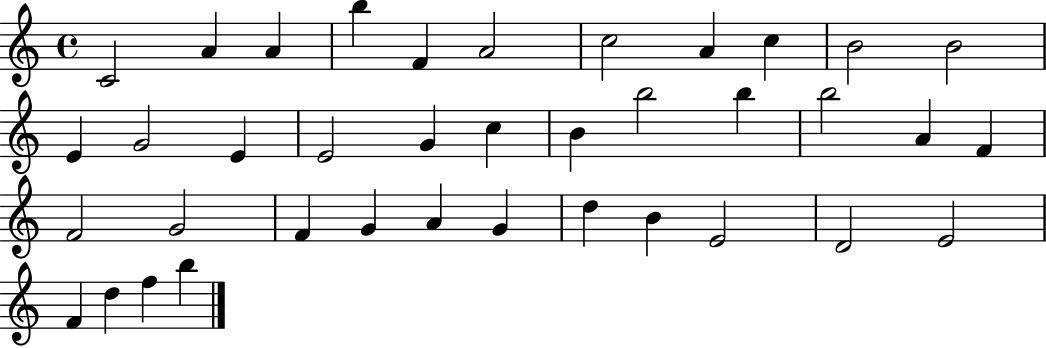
C4/h A4/q A4/q B5/q F4/q A4/h C5/h A4/q C5/q B4/h B4/h E4/q G4/h E4/q E4/h G4/q C5/q B4/q B5/h B5/q B5/h A4/q F4/q F4/h G4/h F4/q G4/q A4/q G4/q D5/q B4/q E4/h D4/h E4/h F4/q D5/q F5/q B5/q